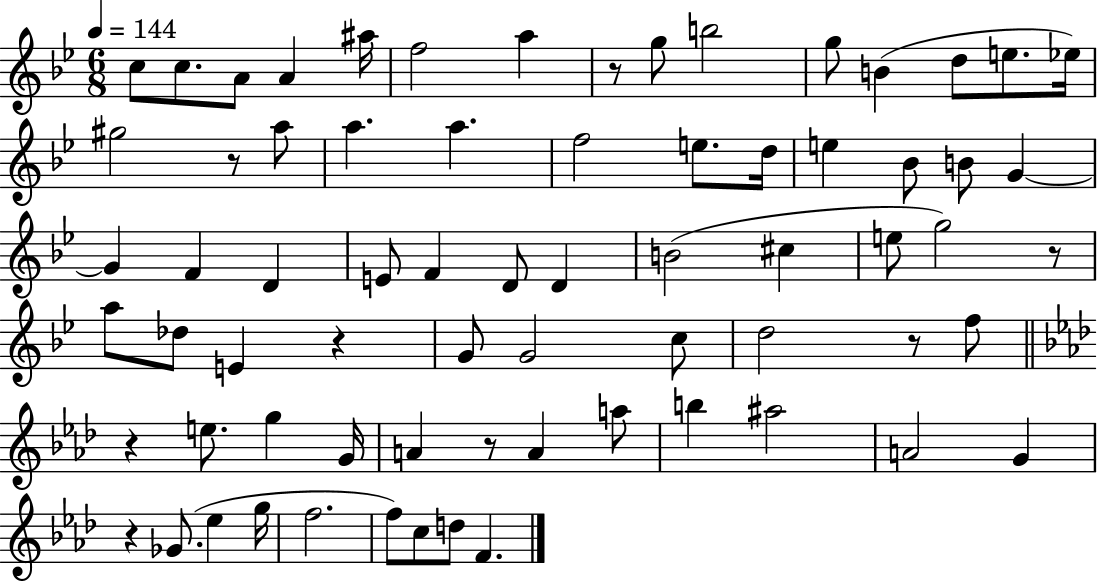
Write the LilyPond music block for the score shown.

{
  \clef treble
  \numericTimeSignature
  \time 6/8
  \key bes \major
  \tempo 4 = 144
  c''8 c''8. a'8 a'4 ais''16 | f''2 a''4 | r8 g''8 b''2 | g''8 b'4( d''8 e''8. ees''16) | \break gis''2 r8 a''8 | a''4. a''4. | f''2 e''8. d''16 | e''4 bes'8 b'8 g'4~ | \break g'4 f'4 d'4 | e'8 f'4 d'8 d'4 | b'2( cis''4 | e''8 g''2) r8 | \break a''8 des''8 e'4 r4 | g'8 g'2 c''8 | d''2 r8 f''8 | \bar "||" \break \key aes \major r4 e''8. g''4 g'16 | a'4 r8 a'4 a''8 | b''4 ais''2 | a'2 g'4 | \break r4 ges'8.( ees''4 g''16 | f''2. | f''8) c''8 d''8 f'4. | \bar "|."
}